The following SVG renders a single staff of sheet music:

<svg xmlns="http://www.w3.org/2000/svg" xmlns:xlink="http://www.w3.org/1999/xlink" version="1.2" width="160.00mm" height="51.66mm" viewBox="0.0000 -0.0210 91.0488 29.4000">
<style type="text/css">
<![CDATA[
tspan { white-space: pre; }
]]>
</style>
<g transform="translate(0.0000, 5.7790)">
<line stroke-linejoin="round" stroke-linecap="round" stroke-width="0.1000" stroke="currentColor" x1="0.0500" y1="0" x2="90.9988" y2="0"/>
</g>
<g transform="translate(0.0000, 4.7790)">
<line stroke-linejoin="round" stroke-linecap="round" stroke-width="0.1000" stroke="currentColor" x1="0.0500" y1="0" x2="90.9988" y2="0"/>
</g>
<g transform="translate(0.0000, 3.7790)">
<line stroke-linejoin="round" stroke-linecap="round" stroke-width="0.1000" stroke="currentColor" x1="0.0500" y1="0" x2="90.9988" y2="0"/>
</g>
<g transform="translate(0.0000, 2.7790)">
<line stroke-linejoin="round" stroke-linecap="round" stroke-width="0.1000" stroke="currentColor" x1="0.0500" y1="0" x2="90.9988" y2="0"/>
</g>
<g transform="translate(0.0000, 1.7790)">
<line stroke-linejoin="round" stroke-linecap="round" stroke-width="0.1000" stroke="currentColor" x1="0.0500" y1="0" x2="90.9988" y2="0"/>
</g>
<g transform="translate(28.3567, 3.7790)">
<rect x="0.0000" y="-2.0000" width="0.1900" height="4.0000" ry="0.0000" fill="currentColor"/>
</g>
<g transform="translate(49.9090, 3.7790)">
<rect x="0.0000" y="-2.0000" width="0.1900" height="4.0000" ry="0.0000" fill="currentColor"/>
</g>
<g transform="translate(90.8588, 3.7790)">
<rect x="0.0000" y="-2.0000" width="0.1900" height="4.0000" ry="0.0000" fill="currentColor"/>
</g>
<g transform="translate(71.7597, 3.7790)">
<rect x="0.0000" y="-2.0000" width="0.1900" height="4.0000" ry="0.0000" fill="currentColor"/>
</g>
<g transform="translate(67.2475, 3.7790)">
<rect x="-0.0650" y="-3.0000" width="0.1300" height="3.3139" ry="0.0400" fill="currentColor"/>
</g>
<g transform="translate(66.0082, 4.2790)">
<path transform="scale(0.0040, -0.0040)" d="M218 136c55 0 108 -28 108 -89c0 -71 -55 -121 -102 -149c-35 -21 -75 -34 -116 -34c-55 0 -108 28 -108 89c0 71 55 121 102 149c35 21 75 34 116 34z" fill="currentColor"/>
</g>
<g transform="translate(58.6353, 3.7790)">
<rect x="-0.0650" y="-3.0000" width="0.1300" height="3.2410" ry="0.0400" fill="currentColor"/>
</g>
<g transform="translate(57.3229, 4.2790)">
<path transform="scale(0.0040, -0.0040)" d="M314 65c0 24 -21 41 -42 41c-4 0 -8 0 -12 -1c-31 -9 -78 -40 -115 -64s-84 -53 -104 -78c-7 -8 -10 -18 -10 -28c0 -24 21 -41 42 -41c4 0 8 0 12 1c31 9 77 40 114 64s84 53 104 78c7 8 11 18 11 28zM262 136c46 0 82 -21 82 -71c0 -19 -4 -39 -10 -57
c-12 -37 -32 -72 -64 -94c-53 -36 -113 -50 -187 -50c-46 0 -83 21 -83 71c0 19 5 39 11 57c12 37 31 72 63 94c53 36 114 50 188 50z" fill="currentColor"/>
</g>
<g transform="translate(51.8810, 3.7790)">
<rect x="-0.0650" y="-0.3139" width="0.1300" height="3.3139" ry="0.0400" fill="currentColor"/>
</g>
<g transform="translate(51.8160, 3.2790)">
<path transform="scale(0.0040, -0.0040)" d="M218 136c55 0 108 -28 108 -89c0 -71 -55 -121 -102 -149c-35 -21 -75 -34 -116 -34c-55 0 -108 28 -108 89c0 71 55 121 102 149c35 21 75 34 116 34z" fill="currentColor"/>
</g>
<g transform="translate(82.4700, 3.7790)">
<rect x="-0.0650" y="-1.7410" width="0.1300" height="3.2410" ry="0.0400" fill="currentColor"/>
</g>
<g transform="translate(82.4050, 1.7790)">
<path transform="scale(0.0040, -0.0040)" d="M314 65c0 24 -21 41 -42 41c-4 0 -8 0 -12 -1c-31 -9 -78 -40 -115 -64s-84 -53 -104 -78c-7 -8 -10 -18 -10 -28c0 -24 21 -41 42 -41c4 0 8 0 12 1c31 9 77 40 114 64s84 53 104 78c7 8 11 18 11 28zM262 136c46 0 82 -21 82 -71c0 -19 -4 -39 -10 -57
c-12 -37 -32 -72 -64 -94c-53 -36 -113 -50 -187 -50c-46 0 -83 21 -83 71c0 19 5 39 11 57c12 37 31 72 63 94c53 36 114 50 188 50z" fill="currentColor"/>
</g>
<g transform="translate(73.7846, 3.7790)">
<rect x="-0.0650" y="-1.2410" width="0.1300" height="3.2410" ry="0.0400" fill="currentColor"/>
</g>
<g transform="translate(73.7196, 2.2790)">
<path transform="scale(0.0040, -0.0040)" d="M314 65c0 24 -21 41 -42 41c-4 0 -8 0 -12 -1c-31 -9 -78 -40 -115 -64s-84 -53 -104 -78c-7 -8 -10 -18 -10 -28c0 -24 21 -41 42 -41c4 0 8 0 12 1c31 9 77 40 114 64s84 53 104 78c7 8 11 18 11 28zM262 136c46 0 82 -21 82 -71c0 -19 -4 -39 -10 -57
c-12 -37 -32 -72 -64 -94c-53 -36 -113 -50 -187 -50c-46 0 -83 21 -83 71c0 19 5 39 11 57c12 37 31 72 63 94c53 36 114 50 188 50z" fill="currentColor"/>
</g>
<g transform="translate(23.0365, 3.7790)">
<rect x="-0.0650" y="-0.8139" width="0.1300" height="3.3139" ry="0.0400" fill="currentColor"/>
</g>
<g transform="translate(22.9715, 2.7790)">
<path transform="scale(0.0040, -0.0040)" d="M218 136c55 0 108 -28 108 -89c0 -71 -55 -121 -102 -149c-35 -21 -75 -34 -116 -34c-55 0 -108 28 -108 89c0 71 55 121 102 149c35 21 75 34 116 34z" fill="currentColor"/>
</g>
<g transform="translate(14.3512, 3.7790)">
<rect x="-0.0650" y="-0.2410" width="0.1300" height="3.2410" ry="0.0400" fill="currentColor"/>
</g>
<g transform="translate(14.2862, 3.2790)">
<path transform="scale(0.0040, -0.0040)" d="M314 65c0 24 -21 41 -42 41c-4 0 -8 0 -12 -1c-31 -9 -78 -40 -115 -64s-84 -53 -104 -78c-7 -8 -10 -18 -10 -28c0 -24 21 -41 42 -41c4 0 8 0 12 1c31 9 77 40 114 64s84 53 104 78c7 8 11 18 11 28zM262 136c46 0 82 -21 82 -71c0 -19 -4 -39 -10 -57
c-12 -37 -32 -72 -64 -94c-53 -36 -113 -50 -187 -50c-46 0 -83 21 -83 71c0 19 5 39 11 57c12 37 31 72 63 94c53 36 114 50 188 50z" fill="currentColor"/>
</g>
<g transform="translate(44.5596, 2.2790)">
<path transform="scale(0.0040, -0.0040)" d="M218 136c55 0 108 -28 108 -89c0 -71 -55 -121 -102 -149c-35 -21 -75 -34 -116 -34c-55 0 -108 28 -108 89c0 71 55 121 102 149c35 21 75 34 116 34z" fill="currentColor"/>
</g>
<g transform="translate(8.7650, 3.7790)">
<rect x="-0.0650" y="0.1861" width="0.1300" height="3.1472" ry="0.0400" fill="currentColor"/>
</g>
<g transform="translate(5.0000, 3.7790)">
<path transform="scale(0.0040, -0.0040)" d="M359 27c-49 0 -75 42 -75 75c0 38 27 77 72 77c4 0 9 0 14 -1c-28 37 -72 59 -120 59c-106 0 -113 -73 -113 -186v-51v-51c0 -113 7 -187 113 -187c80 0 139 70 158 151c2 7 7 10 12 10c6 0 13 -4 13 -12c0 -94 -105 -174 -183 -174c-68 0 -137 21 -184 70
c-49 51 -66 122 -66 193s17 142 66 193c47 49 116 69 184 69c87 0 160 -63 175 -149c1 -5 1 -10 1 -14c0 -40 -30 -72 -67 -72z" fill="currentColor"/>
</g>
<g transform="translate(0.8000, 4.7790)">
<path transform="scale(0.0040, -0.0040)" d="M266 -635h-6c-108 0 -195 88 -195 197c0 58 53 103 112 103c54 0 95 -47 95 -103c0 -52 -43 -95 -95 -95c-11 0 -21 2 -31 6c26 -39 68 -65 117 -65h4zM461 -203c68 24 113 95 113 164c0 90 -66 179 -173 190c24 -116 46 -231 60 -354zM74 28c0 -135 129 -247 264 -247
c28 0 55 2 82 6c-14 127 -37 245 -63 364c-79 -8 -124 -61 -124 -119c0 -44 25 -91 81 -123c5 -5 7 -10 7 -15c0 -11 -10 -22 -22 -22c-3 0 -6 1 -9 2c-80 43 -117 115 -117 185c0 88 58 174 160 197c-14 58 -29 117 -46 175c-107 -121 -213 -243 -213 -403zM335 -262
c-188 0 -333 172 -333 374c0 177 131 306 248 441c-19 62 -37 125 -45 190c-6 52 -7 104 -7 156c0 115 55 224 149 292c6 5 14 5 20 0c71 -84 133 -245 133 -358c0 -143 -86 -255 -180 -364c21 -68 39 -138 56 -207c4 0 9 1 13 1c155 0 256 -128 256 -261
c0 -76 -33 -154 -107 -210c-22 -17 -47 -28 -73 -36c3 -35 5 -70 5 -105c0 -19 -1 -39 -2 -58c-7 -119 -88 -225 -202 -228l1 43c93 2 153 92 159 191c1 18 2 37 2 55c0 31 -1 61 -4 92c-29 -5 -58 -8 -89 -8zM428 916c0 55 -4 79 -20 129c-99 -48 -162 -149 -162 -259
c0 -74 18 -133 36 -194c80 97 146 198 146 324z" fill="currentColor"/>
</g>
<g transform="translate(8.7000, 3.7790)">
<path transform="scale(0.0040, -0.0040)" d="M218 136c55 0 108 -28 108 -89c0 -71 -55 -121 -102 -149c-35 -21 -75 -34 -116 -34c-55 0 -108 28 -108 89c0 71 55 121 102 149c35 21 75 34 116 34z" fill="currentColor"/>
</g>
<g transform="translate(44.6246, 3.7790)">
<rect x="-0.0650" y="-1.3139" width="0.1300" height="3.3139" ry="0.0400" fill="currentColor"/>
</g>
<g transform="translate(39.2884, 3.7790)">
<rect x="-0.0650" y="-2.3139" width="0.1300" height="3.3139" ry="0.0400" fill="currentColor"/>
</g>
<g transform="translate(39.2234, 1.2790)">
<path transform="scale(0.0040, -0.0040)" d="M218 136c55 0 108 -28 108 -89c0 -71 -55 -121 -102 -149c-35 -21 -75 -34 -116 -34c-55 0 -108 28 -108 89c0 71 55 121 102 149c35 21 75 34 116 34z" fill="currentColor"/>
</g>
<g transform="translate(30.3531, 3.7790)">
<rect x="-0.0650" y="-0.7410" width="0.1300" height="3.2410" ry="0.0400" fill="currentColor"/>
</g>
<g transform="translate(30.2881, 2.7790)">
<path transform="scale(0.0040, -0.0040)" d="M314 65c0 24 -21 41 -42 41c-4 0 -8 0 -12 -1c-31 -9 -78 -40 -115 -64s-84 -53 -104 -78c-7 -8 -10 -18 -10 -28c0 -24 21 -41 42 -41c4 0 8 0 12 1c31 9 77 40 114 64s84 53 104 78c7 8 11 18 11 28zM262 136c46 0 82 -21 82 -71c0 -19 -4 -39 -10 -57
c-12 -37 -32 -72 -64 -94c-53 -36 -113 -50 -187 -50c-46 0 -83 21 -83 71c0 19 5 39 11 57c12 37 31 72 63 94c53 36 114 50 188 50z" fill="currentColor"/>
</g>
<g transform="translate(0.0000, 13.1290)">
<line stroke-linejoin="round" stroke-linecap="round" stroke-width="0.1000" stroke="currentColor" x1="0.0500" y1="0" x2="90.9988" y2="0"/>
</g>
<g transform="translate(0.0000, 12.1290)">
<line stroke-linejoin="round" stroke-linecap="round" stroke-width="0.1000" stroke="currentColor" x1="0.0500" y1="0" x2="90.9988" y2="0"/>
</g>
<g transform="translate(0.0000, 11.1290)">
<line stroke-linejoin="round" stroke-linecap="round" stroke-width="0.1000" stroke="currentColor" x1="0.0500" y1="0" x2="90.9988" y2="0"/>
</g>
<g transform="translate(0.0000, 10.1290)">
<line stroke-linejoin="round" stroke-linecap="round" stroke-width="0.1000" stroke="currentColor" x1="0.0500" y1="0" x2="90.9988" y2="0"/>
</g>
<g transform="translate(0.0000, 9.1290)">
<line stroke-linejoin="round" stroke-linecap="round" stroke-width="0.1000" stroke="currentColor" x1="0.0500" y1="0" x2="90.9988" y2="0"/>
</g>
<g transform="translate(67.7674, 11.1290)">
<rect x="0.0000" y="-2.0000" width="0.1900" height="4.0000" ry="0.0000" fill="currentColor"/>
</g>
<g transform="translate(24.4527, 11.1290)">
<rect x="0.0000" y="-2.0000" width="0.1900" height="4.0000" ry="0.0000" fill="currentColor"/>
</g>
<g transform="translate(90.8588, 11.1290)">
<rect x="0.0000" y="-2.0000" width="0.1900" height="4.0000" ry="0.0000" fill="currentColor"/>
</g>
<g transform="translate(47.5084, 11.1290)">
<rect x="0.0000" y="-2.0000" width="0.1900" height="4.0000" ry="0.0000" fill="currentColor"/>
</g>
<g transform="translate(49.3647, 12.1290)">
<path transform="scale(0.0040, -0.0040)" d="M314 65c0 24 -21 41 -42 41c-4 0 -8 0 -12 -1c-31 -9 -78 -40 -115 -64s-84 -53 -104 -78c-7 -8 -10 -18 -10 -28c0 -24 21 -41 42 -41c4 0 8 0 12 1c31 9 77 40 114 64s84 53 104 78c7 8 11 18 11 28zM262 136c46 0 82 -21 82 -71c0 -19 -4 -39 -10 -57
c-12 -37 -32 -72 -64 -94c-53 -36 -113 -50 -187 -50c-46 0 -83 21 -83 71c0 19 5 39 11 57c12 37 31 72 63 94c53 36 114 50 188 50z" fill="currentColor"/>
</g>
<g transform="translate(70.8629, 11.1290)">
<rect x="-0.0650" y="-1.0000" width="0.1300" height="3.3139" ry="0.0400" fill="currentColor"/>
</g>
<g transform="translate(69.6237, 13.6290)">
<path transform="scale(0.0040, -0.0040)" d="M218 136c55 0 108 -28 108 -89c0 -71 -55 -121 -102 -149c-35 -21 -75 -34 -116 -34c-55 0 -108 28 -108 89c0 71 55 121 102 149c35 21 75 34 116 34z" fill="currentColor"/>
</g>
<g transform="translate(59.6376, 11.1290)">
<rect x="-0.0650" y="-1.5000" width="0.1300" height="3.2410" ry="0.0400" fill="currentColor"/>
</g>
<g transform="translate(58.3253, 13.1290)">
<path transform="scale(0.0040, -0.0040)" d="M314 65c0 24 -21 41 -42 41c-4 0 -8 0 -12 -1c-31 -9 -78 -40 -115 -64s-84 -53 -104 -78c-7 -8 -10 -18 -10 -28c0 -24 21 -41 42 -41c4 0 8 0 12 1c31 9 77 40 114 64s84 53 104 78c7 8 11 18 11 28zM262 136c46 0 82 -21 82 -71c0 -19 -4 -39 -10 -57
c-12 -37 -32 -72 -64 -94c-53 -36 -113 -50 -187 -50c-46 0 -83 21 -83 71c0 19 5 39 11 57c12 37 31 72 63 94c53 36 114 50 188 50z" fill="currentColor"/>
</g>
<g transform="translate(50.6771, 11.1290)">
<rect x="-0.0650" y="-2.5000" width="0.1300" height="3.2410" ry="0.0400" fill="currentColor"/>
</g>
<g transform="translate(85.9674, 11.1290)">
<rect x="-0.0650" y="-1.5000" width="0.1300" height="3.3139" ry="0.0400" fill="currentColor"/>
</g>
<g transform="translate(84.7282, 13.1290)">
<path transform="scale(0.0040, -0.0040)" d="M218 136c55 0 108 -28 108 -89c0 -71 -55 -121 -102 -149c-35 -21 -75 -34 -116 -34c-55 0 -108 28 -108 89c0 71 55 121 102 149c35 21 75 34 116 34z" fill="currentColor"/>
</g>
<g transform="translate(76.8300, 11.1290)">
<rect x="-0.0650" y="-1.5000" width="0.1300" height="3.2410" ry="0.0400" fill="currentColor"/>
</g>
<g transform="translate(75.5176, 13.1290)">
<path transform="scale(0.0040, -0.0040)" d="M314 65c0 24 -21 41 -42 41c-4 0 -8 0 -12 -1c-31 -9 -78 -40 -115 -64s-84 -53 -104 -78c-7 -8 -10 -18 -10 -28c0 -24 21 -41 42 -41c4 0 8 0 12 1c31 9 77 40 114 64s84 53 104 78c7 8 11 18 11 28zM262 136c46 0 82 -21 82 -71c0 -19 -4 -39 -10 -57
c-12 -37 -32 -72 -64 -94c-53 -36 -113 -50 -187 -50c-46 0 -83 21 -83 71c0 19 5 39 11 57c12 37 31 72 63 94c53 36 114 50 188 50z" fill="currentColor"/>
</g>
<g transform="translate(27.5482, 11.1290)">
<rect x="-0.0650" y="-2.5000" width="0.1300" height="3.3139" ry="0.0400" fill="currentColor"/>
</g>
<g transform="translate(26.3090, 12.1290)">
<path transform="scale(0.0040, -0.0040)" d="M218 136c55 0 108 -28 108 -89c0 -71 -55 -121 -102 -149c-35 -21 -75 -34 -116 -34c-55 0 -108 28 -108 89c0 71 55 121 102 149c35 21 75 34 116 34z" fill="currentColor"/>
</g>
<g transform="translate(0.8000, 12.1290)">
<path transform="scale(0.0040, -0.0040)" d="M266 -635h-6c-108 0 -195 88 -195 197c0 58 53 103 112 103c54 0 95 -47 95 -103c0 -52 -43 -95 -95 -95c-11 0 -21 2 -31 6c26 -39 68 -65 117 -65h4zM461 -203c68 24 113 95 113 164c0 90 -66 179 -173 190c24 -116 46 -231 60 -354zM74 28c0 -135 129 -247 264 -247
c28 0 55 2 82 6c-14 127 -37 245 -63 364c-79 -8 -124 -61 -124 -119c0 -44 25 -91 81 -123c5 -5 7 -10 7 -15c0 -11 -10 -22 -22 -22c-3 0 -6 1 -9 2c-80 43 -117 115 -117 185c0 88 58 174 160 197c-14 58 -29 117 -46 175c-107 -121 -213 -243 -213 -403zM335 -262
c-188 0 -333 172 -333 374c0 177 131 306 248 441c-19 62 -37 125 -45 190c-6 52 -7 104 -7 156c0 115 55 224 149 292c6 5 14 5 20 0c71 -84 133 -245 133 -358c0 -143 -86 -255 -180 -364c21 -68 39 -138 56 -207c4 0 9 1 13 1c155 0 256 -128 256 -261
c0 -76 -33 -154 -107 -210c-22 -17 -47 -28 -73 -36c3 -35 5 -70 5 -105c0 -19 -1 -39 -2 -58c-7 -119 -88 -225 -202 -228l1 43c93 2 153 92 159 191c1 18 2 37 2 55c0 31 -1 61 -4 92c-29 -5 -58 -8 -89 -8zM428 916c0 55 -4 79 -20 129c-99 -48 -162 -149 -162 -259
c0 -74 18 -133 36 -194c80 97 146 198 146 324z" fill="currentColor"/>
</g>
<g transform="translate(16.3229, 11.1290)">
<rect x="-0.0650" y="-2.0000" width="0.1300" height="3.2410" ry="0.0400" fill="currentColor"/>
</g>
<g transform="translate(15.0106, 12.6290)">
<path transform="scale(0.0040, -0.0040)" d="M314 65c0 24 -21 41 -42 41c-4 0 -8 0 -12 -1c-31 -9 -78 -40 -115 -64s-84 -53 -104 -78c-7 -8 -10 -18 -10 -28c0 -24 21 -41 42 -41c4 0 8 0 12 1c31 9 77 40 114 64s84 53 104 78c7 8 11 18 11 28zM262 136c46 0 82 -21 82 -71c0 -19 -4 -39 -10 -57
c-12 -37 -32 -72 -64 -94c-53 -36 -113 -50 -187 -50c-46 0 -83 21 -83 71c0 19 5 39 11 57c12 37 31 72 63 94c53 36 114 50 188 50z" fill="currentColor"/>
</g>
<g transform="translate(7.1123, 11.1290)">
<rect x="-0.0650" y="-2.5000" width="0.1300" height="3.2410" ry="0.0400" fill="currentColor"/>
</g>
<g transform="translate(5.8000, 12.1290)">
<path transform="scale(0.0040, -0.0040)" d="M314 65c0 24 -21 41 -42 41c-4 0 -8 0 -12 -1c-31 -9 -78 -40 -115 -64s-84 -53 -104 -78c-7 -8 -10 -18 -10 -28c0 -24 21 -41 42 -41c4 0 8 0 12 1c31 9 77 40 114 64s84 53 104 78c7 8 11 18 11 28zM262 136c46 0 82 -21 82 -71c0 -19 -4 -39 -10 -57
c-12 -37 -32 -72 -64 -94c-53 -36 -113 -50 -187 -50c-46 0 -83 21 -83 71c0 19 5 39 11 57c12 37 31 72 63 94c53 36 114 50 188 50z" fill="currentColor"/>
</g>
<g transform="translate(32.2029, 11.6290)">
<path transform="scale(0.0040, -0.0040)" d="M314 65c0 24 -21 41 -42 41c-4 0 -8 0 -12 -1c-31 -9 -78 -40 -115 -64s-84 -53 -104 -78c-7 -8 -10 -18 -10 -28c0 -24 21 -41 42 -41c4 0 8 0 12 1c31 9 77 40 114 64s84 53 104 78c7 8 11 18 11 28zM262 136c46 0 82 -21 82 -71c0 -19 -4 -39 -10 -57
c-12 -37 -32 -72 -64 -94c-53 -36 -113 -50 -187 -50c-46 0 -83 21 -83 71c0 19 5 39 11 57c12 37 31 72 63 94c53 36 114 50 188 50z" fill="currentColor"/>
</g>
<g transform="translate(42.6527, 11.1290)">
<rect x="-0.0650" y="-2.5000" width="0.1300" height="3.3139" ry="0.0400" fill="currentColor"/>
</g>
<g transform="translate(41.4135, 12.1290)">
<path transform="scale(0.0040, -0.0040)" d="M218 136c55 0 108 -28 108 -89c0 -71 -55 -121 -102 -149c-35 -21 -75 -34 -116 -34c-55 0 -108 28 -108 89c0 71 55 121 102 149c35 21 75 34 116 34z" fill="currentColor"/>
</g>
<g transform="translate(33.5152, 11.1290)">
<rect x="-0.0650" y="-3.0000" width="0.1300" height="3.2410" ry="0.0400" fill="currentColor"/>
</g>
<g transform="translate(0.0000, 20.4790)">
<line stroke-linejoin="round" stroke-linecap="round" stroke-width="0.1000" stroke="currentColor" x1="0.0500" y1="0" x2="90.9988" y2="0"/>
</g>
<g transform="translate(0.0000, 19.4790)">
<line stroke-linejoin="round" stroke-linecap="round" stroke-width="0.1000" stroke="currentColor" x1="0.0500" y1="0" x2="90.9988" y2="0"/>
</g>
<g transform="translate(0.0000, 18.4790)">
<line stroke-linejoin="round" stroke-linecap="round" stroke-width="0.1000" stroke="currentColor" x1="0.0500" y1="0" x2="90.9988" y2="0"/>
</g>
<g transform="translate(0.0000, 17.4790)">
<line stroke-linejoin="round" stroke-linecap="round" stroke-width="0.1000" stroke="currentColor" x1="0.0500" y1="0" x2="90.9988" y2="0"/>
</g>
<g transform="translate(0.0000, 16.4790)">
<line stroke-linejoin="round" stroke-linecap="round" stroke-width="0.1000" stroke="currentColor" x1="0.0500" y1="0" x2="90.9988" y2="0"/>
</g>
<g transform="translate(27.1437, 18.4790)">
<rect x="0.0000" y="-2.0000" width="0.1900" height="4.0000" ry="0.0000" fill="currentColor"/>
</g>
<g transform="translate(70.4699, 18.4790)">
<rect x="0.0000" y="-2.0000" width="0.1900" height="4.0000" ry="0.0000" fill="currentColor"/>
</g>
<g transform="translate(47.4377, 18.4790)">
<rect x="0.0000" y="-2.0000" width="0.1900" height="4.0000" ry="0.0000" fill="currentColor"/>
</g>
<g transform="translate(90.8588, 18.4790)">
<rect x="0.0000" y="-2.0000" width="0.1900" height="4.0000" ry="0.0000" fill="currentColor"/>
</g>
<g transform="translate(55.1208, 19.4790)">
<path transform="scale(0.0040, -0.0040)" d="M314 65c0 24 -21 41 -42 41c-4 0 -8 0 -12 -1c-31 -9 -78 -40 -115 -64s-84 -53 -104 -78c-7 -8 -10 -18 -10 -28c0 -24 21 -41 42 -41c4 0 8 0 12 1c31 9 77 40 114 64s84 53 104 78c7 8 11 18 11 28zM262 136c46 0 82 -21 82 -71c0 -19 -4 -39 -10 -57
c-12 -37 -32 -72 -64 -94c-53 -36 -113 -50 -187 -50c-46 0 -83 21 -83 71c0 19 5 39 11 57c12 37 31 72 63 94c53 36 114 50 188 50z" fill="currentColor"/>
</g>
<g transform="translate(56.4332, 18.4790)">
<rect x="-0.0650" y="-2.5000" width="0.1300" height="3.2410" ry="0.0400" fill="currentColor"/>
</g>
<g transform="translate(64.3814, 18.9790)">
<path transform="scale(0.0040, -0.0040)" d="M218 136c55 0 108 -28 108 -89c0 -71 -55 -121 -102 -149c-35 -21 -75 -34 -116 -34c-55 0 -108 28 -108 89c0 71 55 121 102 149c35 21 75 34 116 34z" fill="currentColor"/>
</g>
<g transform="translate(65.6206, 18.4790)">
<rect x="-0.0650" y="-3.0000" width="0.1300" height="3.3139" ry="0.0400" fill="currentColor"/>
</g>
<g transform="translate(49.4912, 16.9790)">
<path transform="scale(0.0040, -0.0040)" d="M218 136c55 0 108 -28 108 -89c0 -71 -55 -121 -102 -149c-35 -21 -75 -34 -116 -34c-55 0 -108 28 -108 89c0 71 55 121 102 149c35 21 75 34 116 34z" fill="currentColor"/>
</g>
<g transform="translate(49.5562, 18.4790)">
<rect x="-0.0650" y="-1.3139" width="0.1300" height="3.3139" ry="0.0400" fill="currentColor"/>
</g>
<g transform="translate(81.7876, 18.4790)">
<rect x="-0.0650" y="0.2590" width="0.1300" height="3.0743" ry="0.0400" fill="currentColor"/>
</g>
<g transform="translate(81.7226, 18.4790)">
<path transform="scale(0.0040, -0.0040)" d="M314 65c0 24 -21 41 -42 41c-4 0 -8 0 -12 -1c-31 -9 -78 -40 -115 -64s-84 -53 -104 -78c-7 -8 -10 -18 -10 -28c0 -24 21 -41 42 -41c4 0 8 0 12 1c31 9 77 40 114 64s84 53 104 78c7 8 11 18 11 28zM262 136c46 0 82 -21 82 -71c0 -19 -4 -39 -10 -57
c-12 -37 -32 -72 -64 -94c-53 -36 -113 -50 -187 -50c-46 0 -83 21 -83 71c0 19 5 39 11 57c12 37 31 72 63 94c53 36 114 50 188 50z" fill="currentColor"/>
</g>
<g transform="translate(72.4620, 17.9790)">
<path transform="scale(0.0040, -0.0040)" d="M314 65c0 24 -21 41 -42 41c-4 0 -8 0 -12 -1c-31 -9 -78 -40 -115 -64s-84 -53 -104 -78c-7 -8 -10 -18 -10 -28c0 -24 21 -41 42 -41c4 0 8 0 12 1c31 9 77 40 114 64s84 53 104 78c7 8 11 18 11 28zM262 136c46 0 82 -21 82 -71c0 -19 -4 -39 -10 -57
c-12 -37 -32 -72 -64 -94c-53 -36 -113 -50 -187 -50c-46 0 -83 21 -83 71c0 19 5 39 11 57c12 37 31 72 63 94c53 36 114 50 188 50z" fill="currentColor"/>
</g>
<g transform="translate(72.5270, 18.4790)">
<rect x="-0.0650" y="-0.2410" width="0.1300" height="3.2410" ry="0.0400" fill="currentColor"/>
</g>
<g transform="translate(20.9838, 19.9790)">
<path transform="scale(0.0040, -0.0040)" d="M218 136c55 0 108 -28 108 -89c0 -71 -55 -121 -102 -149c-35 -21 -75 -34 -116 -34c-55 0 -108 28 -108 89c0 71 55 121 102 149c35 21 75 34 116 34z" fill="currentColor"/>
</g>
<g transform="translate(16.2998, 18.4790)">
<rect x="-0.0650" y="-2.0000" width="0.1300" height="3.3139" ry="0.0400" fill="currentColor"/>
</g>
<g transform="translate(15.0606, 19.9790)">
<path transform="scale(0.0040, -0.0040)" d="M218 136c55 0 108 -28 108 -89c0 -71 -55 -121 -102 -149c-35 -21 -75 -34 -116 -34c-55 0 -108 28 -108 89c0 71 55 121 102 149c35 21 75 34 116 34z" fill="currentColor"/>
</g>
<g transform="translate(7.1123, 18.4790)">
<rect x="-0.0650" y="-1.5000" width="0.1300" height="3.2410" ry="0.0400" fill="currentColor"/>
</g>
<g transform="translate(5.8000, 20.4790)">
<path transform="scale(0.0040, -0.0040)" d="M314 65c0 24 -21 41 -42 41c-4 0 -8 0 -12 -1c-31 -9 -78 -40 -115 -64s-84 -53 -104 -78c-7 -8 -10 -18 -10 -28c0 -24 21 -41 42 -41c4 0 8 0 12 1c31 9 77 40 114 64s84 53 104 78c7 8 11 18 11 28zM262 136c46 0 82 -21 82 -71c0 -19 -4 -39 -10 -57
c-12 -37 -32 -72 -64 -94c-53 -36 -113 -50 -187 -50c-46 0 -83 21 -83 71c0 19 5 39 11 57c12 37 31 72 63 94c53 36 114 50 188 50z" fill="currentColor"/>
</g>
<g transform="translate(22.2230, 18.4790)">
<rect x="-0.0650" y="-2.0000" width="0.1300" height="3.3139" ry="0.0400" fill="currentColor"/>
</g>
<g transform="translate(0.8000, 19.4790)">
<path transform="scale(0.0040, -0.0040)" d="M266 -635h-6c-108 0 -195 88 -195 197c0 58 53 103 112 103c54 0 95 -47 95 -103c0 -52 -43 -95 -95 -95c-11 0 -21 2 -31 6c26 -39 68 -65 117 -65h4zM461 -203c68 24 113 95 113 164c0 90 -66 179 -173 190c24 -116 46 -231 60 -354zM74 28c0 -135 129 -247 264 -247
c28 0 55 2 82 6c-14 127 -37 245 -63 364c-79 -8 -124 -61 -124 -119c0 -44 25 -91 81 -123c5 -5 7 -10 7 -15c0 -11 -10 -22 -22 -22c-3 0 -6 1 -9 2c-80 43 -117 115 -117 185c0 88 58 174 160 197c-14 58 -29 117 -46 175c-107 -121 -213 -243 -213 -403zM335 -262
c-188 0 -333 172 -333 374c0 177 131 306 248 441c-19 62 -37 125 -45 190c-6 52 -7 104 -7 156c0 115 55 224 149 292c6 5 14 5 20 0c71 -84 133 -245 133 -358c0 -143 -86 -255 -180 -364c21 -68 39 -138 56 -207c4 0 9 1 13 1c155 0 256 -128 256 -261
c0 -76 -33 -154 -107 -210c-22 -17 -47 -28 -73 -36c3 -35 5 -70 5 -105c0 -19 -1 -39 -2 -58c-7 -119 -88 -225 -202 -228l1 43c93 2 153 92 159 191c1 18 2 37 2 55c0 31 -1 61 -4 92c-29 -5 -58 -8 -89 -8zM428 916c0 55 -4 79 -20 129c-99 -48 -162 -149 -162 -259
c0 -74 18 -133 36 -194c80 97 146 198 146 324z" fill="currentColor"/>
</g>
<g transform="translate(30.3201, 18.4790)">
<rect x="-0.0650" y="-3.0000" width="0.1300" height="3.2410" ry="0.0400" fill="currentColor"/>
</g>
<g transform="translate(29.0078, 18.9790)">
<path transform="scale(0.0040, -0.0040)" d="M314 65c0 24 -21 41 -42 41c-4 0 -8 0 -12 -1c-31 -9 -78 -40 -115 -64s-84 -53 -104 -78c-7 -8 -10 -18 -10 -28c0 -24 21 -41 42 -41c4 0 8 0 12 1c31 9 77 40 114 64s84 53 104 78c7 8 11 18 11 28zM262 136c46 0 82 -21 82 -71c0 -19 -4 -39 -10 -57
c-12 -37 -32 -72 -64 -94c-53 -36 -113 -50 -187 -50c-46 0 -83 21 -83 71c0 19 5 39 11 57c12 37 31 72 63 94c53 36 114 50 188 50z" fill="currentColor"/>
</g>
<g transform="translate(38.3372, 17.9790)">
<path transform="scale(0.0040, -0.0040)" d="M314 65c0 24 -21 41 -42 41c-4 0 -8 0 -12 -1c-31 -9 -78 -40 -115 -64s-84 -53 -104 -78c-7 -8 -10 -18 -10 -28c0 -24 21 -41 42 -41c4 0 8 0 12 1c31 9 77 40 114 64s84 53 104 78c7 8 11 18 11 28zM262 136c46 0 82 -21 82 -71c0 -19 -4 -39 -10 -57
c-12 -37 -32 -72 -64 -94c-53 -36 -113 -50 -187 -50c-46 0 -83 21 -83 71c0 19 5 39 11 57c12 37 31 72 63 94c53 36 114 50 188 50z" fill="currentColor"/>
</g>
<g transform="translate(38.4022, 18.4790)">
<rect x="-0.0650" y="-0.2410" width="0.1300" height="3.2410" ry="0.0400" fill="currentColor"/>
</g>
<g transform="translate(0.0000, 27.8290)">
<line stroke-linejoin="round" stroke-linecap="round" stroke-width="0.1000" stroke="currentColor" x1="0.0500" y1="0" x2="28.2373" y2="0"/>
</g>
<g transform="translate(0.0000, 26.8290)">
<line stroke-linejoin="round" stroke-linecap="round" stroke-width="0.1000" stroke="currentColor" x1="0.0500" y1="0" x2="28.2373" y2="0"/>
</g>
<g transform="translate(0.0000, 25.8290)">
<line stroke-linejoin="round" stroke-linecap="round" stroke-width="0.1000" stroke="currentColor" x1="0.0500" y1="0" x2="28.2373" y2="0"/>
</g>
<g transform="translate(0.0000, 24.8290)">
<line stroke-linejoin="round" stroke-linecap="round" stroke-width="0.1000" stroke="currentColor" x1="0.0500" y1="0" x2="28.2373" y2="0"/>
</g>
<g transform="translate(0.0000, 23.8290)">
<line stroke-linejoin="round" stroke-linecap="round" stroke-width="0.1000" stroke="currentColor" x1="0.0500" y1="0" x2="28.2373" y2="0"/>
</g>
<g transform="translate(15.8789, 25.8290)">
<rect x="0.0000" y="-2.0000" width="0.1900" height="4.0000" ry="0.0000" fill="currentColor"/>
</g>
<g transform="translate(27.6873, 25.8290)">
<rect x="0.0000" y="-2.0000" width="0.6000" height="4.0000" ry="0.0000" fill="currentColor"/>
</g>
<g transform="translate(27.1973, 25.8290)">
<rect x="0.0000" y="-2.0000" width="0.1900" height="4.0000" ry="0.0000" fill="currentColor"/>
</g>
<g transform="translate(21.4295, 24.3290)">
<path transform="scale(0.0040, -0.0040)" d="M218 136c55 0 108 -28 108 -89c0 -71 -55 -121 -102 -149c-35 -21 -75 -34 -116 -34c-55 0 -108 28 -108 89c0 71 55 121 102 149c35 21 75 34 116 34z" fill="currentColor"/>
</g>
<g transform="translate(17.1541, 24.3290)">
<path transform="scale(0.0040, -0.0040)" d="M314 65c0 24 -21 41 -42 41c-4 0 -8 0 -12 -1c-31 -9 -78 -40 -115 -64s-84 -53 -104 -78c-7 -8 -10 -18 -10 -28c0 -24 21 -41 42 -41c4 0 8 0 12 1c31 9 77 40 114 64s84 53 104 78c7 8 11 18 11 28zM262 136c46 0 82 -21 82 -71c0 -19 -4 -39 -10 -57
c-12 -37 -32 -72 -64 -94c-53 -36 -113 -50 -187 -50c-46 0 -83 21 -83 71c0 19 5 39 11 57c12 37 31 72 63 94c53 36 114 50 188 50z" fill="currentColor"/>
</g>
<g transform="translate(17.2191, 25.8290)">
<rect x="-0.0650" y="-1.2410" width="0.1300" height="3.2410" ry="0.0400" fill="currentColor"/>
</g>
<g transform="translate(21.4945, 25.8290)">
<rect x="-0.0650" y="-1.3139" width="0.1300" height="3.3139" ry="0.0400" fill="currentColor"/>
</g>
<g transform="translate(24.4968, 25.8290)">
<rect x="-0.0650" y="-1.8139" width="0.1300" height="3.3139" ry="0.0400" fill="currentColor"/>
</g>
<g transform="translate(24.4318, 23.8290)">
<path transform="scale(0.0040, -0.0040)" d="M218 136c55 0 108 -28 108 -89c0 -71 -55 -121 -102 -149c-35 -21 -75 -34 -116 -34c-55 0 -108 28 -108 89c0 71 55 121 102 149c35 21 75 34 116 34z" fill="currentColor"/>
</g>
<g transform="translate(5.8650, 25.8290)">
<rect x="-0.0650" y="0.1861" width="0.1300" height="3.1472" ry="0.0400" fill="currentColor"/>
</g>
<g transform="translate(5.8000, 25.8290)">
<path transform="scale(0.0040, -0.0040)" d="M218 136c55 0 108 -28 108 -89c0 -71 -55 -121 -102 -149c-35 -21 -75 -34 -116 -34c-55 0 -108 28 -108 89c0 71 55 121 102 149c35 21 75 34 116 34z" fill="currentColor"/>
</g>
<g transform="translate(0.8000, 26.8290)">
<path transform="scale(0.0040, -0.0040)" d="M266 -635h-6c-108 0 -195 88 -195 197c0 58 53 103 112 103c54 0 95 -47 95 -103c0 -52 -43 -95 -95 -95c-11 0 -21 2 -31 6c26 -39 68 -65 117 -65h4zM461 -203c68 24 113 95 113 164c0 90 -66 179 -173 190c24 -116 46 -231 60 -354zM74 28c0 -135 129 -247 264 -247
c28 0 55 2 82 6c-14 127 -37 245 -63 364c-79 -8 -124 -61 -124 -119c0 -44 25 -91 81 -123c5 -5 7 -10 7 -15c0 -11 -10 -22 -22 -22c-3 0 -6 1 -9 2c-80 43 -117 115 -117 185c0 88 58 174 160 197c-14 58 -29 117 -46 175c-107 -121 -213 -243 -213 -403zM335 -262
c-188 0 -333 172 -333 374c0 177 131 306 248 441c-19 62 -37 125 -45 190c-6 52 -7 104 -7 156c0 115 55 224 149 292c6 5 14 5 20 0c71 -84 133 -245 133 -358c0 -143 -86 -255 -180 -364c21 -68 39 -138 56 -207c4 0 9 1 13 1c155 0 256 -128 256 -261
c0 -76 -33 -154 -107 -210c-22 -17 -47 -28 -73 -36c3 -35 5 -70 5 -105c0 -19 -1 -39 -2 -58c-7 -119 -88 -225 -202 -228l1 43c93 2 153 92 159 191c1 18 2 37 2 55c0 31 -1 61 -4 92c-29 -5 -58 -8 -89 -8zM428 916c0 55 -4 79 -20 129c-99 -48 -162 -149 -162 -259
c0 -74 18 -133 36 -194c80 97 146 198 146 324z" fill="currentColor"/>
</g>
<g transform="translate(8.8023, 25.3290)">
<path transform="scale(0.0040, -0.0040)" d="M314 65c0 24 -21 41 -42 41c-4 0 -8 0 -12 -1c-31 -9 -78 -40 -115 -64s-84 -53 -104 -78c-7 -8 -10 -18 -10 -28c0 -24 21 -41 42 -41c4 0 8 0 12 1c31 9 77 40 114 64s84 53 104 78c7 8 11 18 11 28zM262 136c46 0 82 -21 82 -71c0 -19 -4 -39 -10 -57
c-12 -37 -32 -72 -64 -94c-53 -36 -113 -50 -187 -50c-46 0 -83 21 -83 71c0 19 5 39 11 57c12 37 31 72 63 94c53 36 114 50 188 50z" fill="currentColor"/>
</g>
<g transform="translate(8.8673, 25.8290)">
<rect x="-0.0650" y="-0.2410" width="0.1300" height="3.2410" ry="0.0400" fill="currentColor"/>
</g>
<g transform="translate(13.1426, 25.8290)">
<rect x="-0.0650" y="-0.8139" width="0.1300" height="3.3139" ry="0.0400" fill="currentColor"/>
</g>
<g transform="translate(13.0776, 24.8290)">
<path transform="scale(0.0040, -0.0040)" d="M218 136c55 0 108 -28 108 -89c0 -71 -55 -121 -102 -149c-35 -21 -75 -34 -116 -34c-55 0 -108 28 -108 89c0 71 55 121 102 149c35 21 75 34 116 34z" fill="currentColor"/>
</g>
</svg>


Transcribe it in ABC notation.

X:1
T:
M:C
L:1/8
K:C
B2 c4 d2 | d4 g2 e2 | c2 A4 A2 | e4 f4 |
G4 F4 | G2 A4 G2 | G4 E4 | D2 E4 E2 |
E4 F2 F2 | A4 c4 | e2 G4 A2 | c4 B4 |
B2 c4 d2 | e4 e2 f2 |]